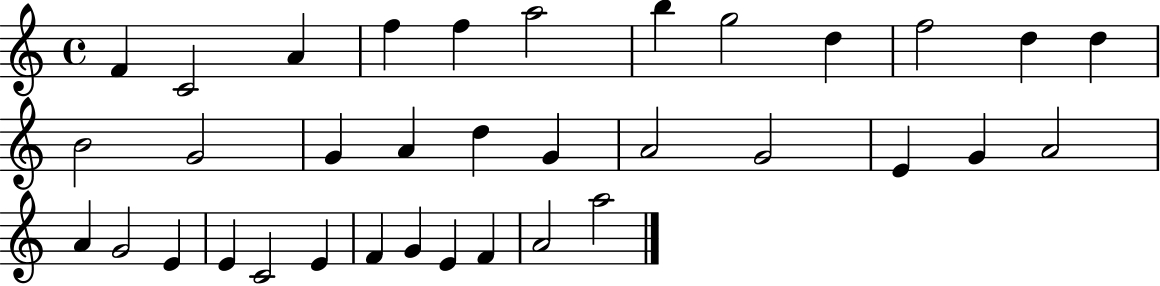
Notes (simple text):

F4/q C4/h A4/q F5/q F5/q A5/h B5/q G5/h D5/q F5/h D5/q D5/q B4/h G4/h G4/q A4/q D5/q G4/q A4/h G4/h E4/q G4/q A4/h A4/q G4/h E4/q E4/q C4/h E4/q F4/q G4/q E4/q F4/q A4/h A5/h